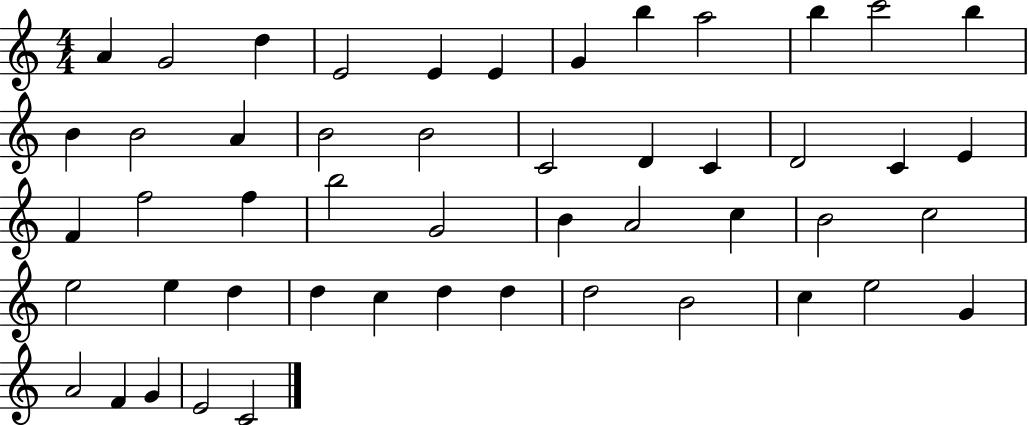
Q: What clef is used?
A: treble